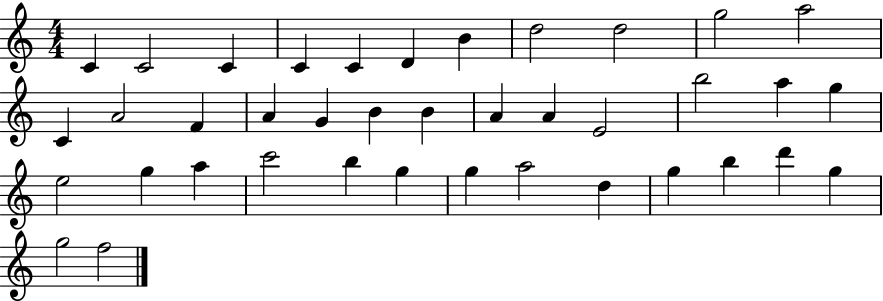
X:1
T:
M:4/4
L:1/8
K:C
C2 C4 C2 | C2 C2 D2 B2 | d4 d4 | g4 a4 |
C2 A4 F2 | A2 G2 B2 B2 | A2 A2 E4 | b4 a2 g2 |
e4 g2 a2 | c'4 b2 g2 | g2 a4 d2 | g2 b2 d'2 g2 |
g4 f4 |]